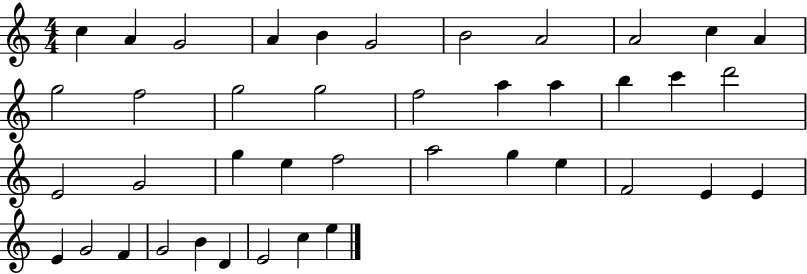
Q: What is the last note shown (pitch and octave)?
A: E5